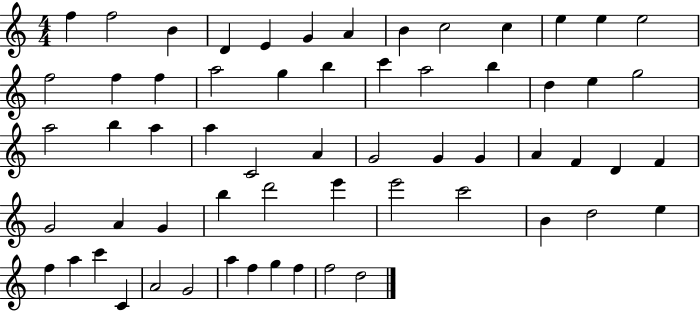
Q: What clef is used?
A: treble